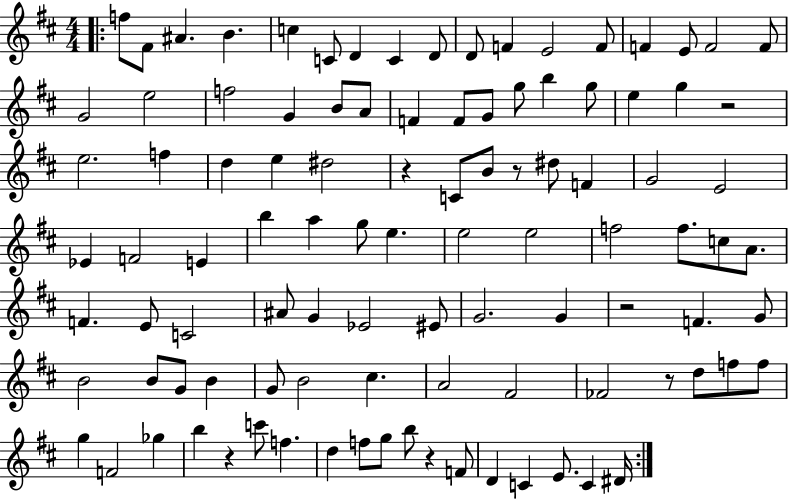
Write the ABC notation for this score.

X:1
T:
M:4/4
L:1/8
K:D
|: =f ^F ^A3 B3 | =c2 =C D2 =C2 D | D =F2 E4 =F | =F2 E =F4 =F |
G4 e4 | =f4 G2 B A | =F2 =F G g b2 g | e2 g2 z4 |
e6 =f2 | d2 e2 ^d4 | z2 =C B z ^d =F2 | G4 E4 |
_E2 =F4 =E2 | b2 a2 g e3 | e4 e4 | =f4 =f3/2 =c A3/2 |
=F3 E =C4 | ^A G2 _E4 ^E | G6 G2 | z4 =F3 G |
B4 B G B2 | G B4 c3 | A4 F4 | _F4 z d =f =f |
g2 =F4 _g2 | b2 z2 =c' =f3 | d2 =f g b z2 =F | D2 =C2 E3/2 =C2 ^D/2 :|